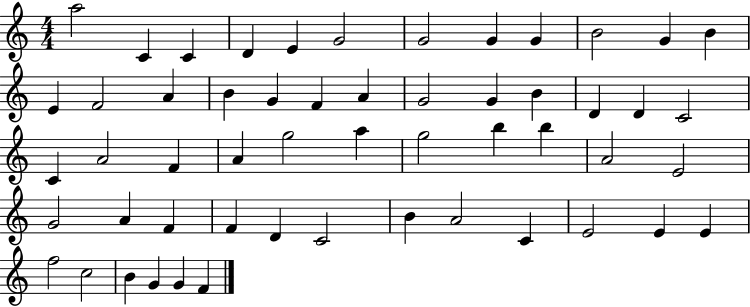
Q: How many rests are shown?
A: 0